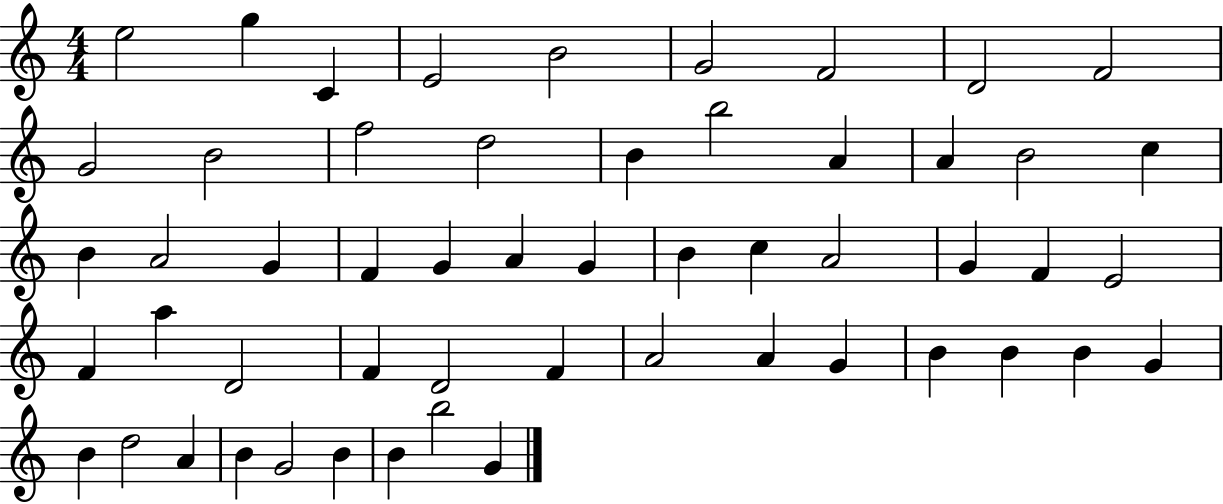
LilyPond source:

{
  \clef treble
  \numericTimeSignature
  \time 4/4
  \key c \major
  e''2 g''4 c'4 | e'2 b'2 | g'2 f'2 | d'2 f'2 | \break g'2 b'2 | f''2 d''2 | b'4 b''2 a'4 | a'4 b'2 c''4 | \break b'4 a'2 g'4 | f'4 g'4 a'4 g'4 | b'4 c''4 a'2 | g'4 f'4 e'2 | \break f'4 a''4 d'2 | f'4 d'2 f'4 | a'2 a'4 g'4 | b'4 b'4 b'4 g'4 | \break b'4 d''2 a'4 | b'4 g'2 b'4 | b'4 b''2 g'4 | \bar "|."
}